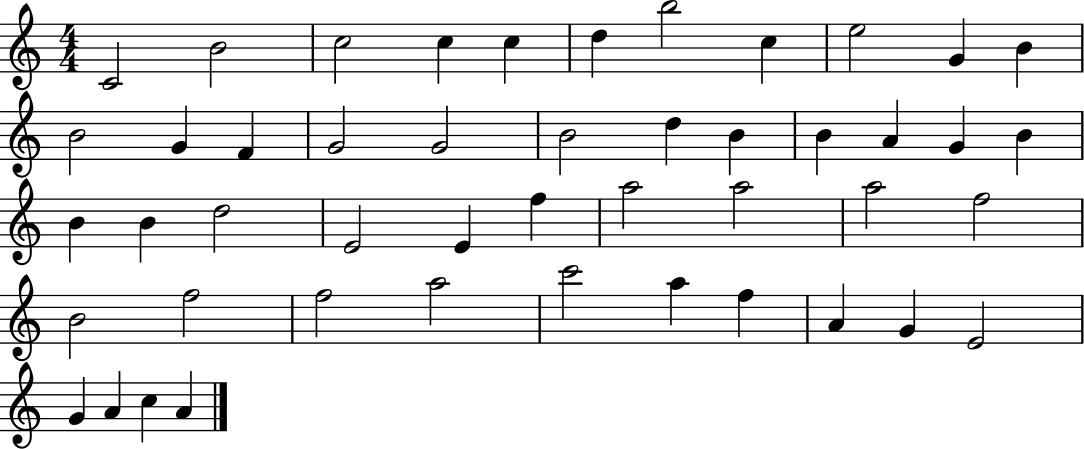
C4/h B4/h C5/h C5/q C5/q D5/q B5/h C5/q E5/h G4/q B4/q B4/h G4/q F4/q G4/h G4/h B4/h D5/q B4/q B4/q A4/q G4/q B4/q B4/q B4/q D5/h E4/h E4/q F5/q A5/h A5/h A5/h F5/h B4/h F5/h F5/h A5/h C6/h A5/q F5/q A4/q G4/q E4/h G4/q A4/q C5/q A4/q